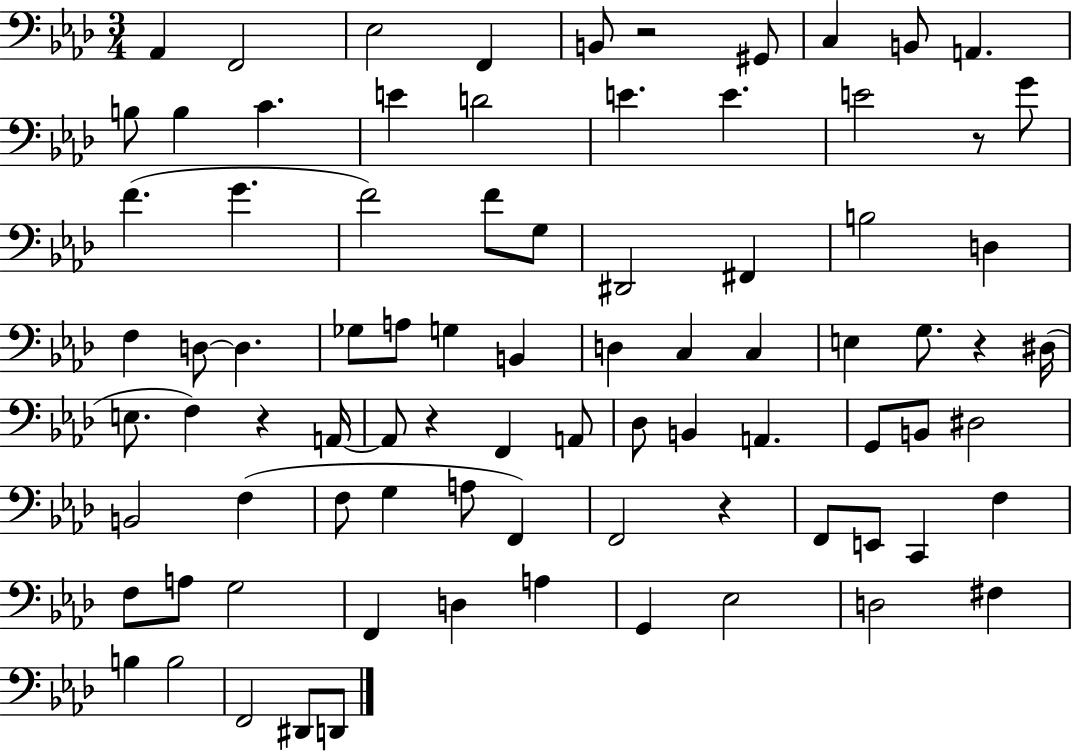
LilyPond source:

{
  \clef bass
  \numericTimeSignature
  \time 3/4
  \key aes \major
  aes,4 f,2 | ees2 f,4 | b,8 r2 gis,8 | c4 b,8 a,4. | \break b8 b4 c'4. | e'4 d'2 | e'4. e'4. | e'2 r8 g'8 | \break f'4.( g'4. | f'2) f'8 g8 | dis,2 fis,4 | b2 d4 | \break f4 d8~ d4. | ges8 a8 g4 b,4 | d4 c4 c4 | e4 g8. r4 dis16( | \break e8. f4) r4 a,16~ | a,8 r4 f,4 a,8 | des8 b,4 a,4. | g,8 b,8 dis2 | \break b,2 f4( | f8 g4 a8 f,4) | f,2 r4 | f,8 e,8 c,4 f4 | \break f8 a8 g2 | f,4 d4 a4 | g,4 ees2 | d2 fis4 | \break b4 b2 | f,2 dis,8 d,8 | \bar "|."
}